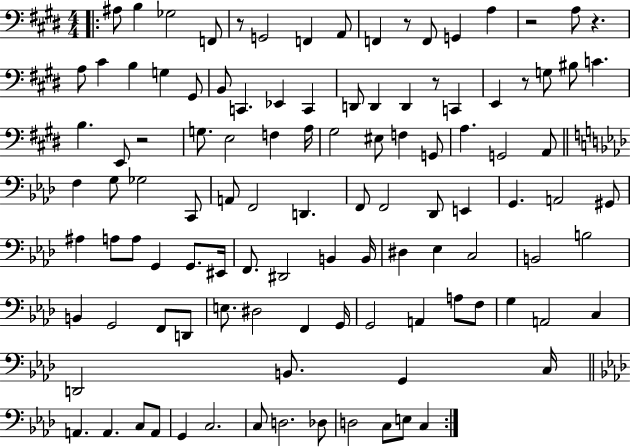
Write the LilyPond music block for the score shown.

{
  \clef bass
  \numericTimeSignature
  \time 4/4
  \key e \major
  \repeat volta 2 { \bar ".|:" ais8 b4 ges2 f,8 | r8 g,2 f,4 a,8 | f,4 r8 f,8 g,4 a4 | r2 a8 r4. | \break a8 cis'4 b4 g4 gis,8 | b,8 c,4. ees,4 c,4 | d,8 d,4 d,4 r8 c,4 | e,4 r8 g8 bis8 c'4. | \break b4. e,8 r2 | g8. e2 f4 a16 | gis2 eis8 f4 g,8 | a4. g,2 a,8 | \break \bar "||" \break \key aes \major f4 g8 ges2 c,8 | a,8 f,2 d,4. | f,8 f,2 des,8 e,4 | g,4. a,2 gis,8 | \break ais4 a8 a8 g,4 g,8. eis,16 | f,8. dis,2 b,4 b,16 | dis4 ees4 c2 | b,2 b2 | \break b,4 g,2 f,8 d,8 | e8. dis2 f,4 g,16 | g,2 a,4 a8 f8 | g4 a,2 c4 | \break d,2 b,8. g,4 c16 | \bar "||" \break \key f \minor a,4. a,4. c8 a,8 | g,4 c2. | c8 d2. des8 | d2 c8 e8 c4 | \break }
}